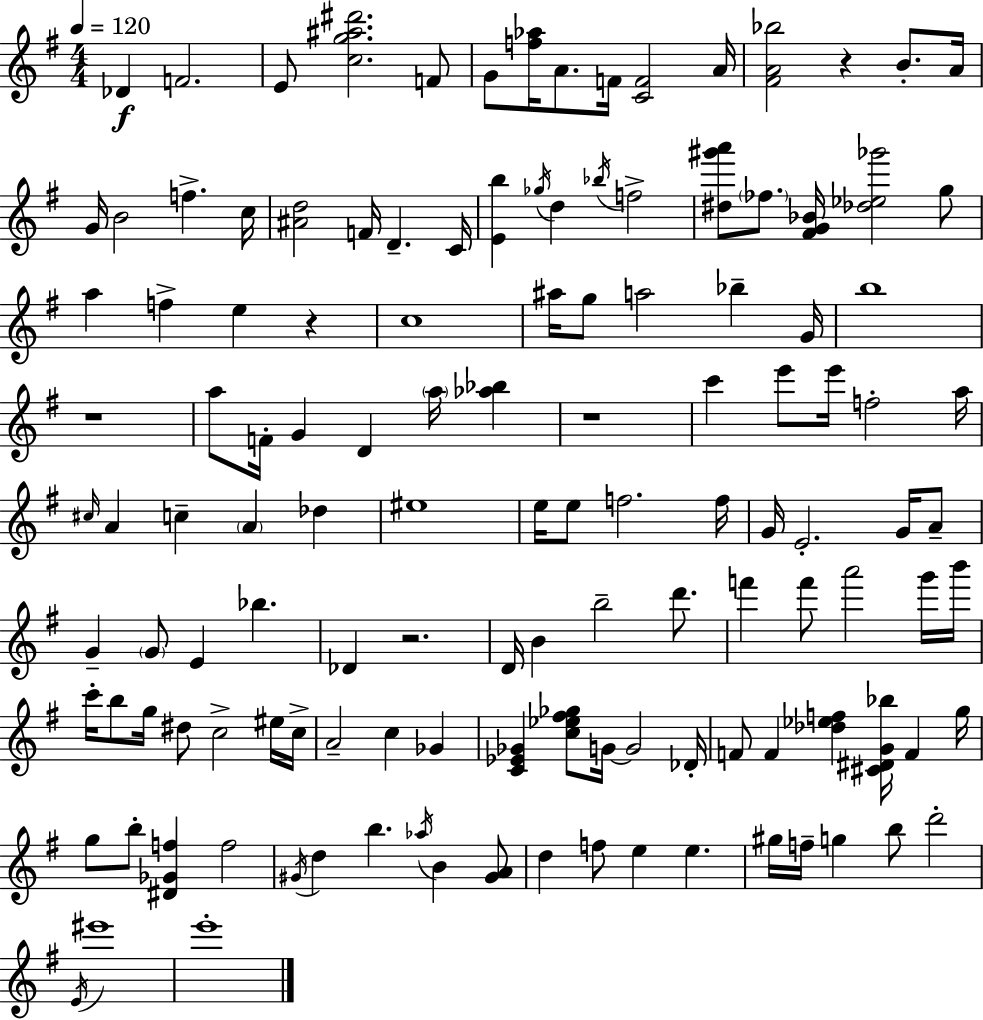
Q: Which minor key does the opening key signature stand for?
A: E minor